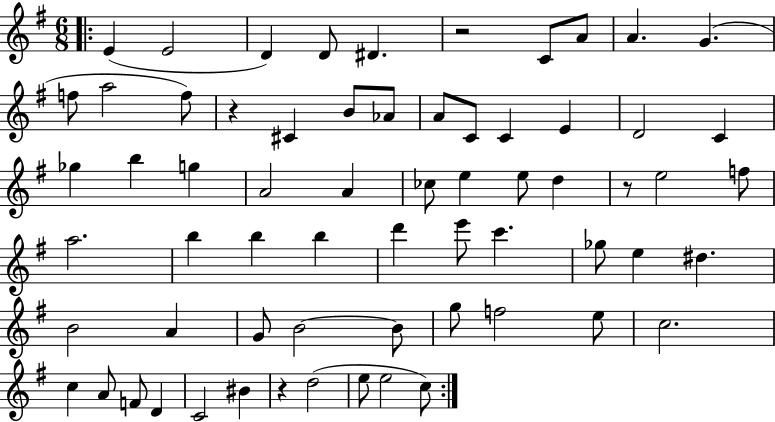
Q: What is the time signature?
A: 6/8